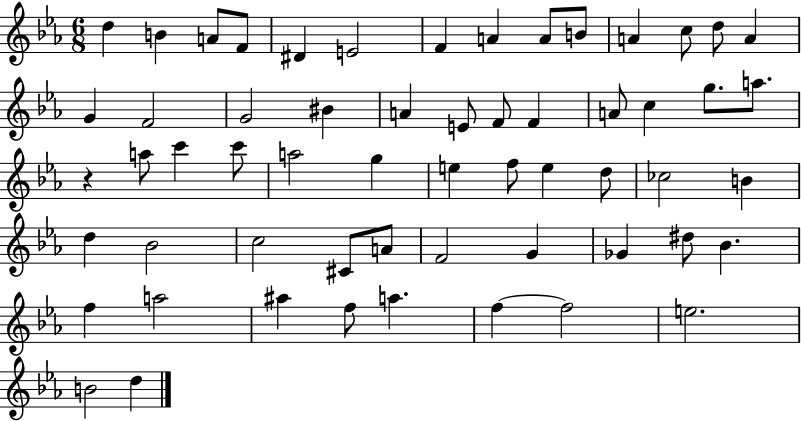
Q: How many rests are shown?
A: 1